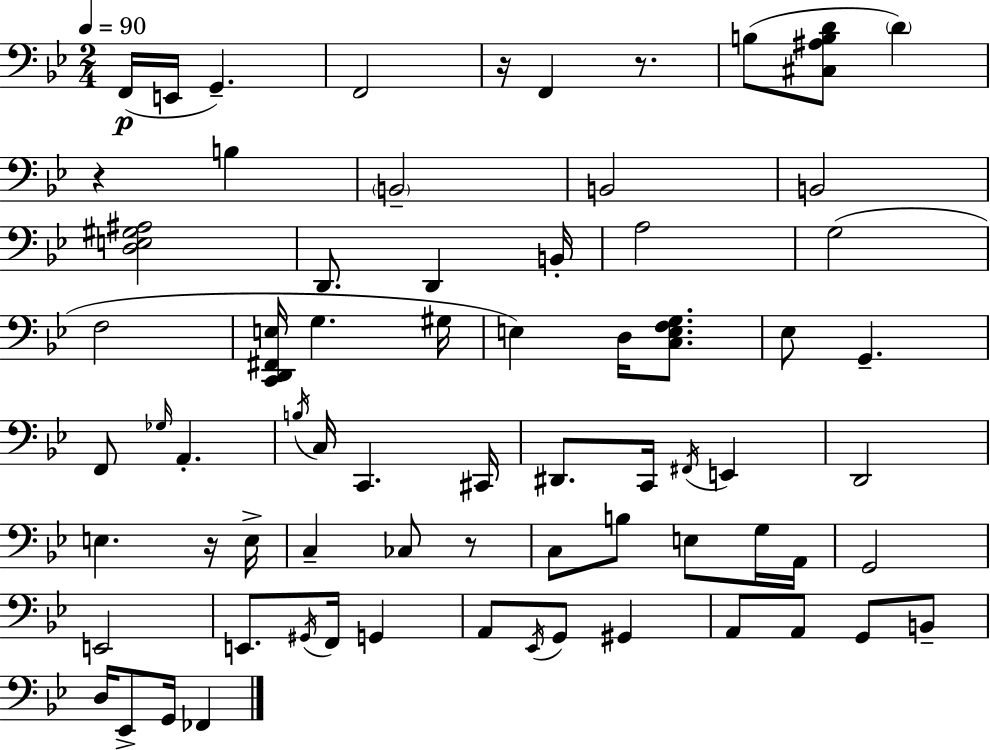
{
  \clef bass
  \numericTimeSignature
  \time 2/4
  \key bes \major
  \tempo 4 = 90
  f,16(\p e,16 g,4.--) | f,2 | r16 f,4 r8. | b8( <cis ais b d'>8 \parenthesize d'4) | \break r4 b4 | \parenthesize b,2-- | b,2 | b,2 | \break <d e gis ais>2 | d,8. d,4 b,16-. | a2 | g2( | \break f2 | <c, d, fis, e>16 g4. gis16 | e4) d16 <c e f g>8. | ees8 g,4.-- | \break f,8 \grace { ges16 } a,4.-. | \acciaccatura { b16 } c16 c,4. cis,16 | dis,8. c,16 \acciaccatura { fis,16 } e,4 | d,2 | \break e4. r16 e16-> | c4-- ces8 r8 | c8 b8 e8 g16 a,16 | g,2 | \break e,2 | e,8. \acciaccatura { gis,16 } f,16 g,4 | a,8 \acciaccatura { ees,16 } g,8 gis,4 | a,8 a,8 g,8 b,8-- | \break d16 ees,8-> g,16 fes,4 | \bar "|."
}